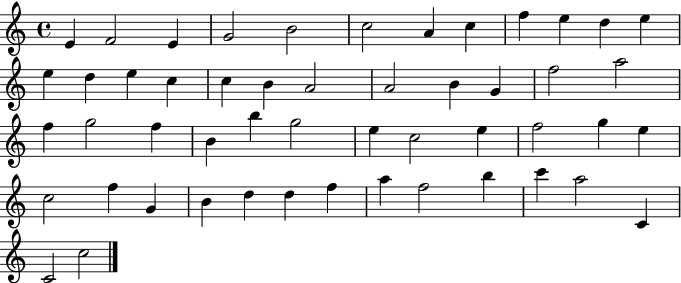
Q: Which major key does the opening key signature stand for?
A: C major